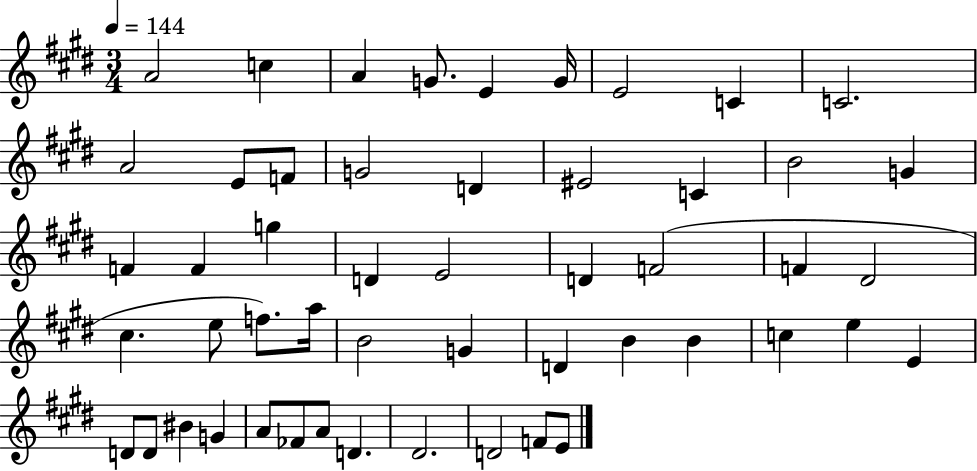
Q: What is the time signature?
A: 3/4